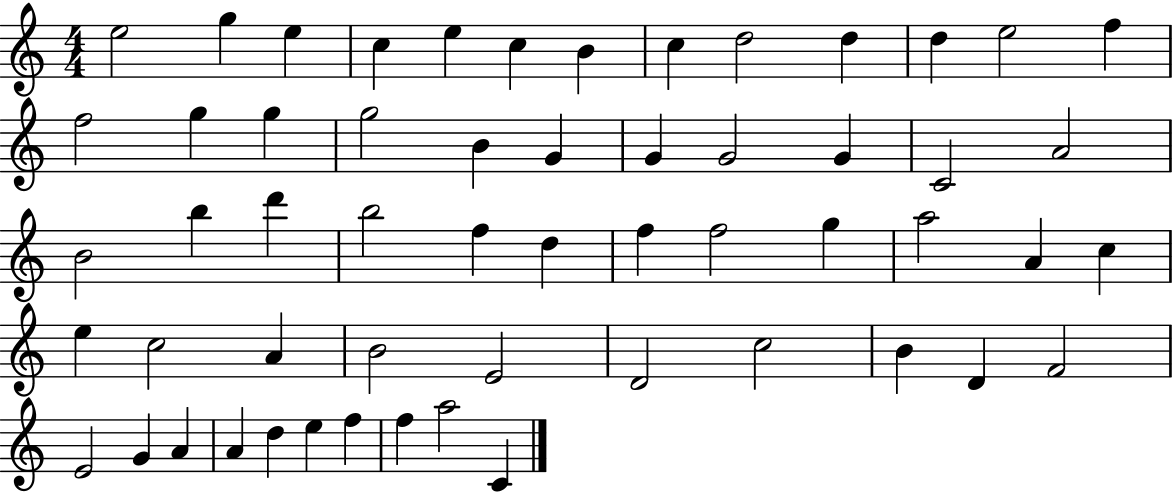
{
  \clef treble
  \numericTimeSignature
  \time 4/4
  \key c \major
  e''2 g''4 e''4 | c''4 e''4 c''4 b'4 | c''4 d''2 d''4 | d''4 e''2 f''4 | \break f''2 g''4 g''4 | g''2 b'4 g'4 | g'4 g'2 g'4 | c'2 a'2 | \break b'2 b''4 d'''4 | b''2 f''4 d''4 | f''4 f''2 g''4 | a''2 a'4 c''4 | \break e''4 c''2 a'4 | b'2 e'2 | d'2 c''2 | b'4 d'4 f'2 | \break e'2 g'4 a'4 | a'4 d''4 e''4 f''4 | f''4 a''2 c'4 | \bar "|."
}